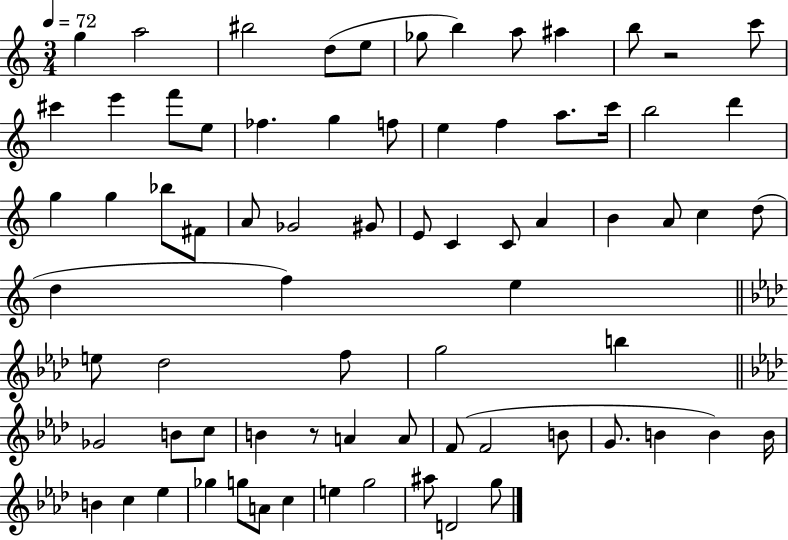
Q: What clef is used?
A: treble